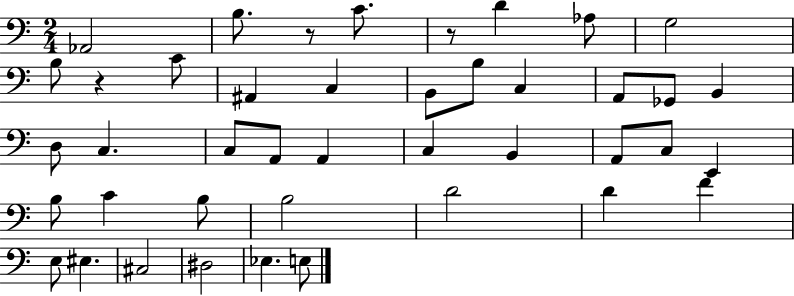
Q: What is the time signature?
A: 2/4